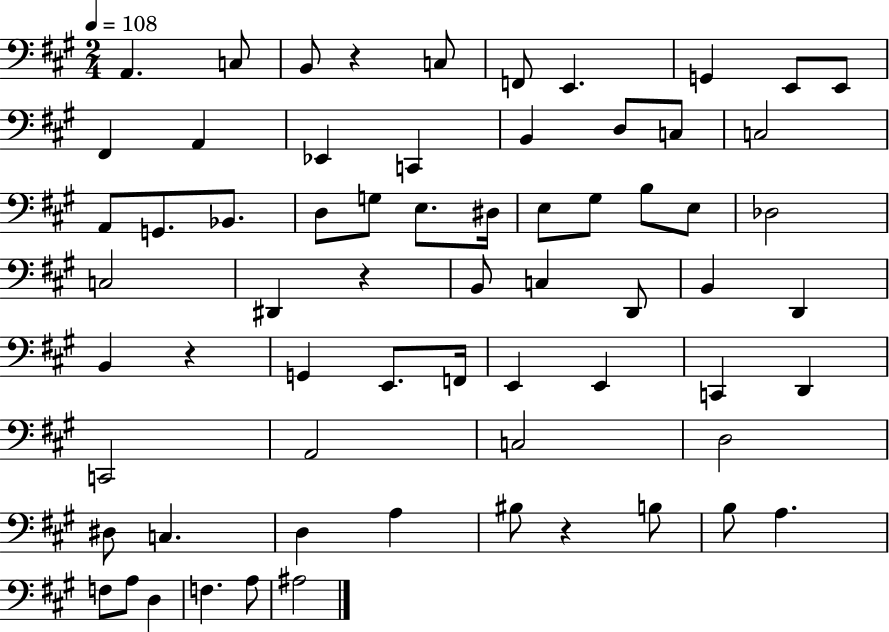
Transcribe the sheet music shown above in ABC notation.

X:1
T:
M:2/4
L:1/8
Q:1/4=108
K:A clef=bass
A,,3 =C, | B,, z2 =C, | =F,, E,,3 | =G,,2 E,, E,, |
F,,2 A,,2 | _E,,2 =C,,2 | B,,2 D, =C, | =C,4 |
A,, =G,,3/2 _B,,3/2 | D, =G, E,3/2 ^D,/2 | E, G, B, E, | _D,4 |
=C,4 | ^D,,2 z2 | B,, =C,2 D,, | B,,2 D,,2 |
B,,2 z2 | =G,,2 E,,3/2 =F,,/2 | E,,2 E,,2 | =C,,2 D,,2 |
=C,,4 | A,,4 | =C,4 | D,4 |
^D, =C,3 | D,2 A,2 | ^B, z2 =B, | B, A,3 |
=F, A, D,2 | =F,3 A, | ^A,4 |]